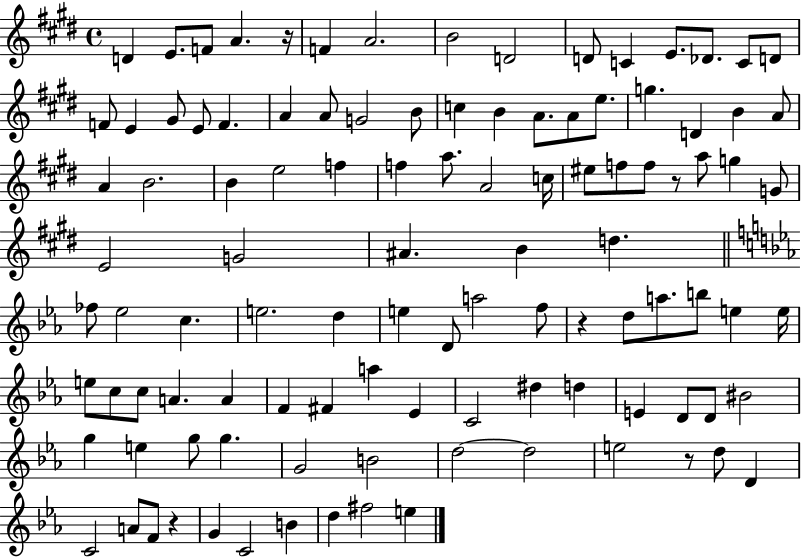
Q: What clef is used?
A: treble